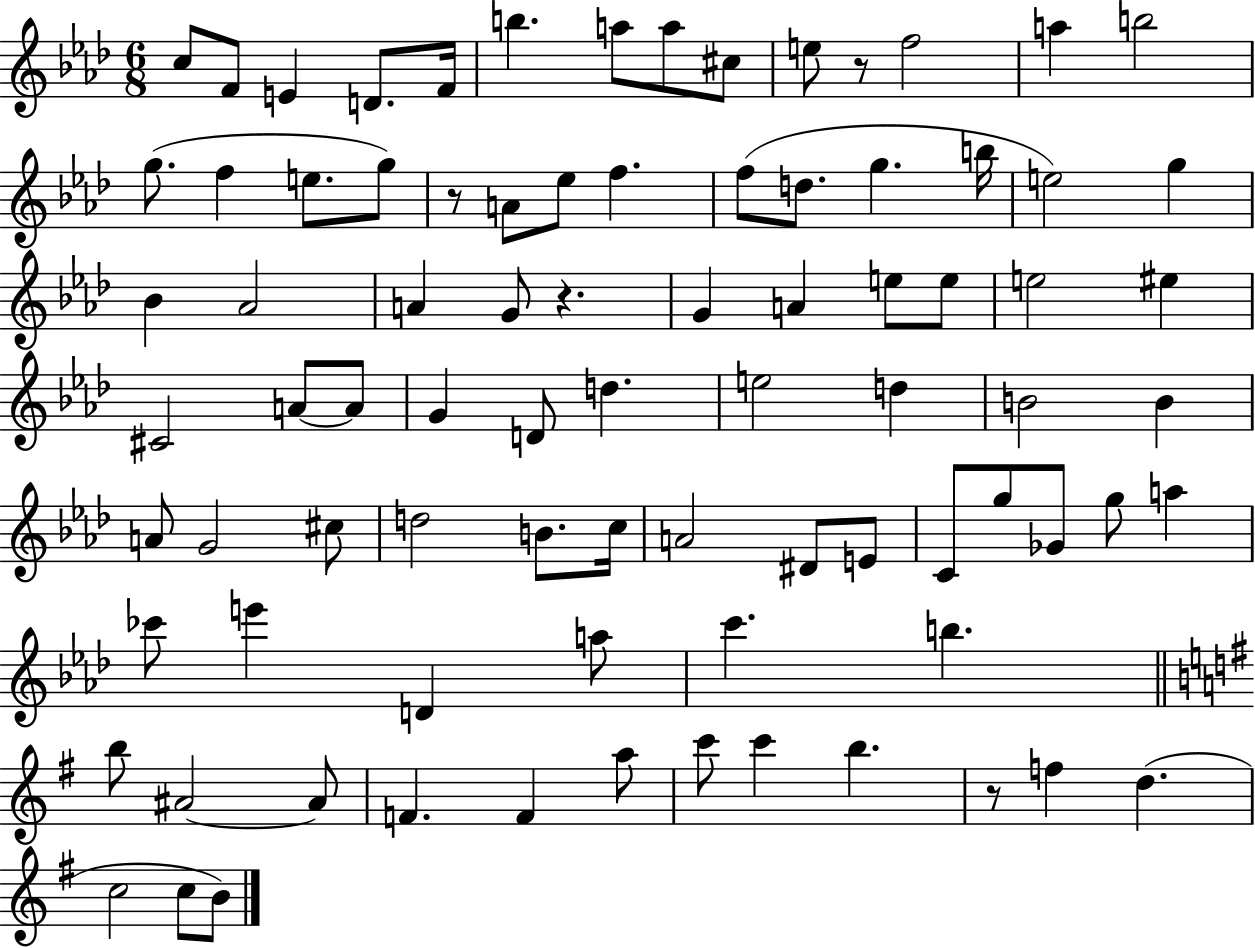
X:1
T:
M:6/8
L:1/8
K:Ab
c F =E2 =D3/2 F/2 | =b3 =a =a ^c | =e z f4 | =a2 =b4 |
(g3/2 f2 =e3/2 g) | z =A e f3 | (f =d3/2 g3 =b/2 | =e4) g2 |
B2 A4 | =A2 G z3 | G2 =A2 =e =e | =e4 ^e2 |
^C4 =A- =A | G2 =D =d3 | =e4 =d2 | =B4 =B2 |
=A G4 ^c | =d4 =B3/2 c/2 | =A4 ^D =E | C g _G =g =a2 |
_c' =e'2 =D2 =a | c'3 =b3 ||
K:Em
b ^A4- ^A | =F3 =F2 a | c' c'2 b3 | z =f2 (d3 |
c4 c B) |]